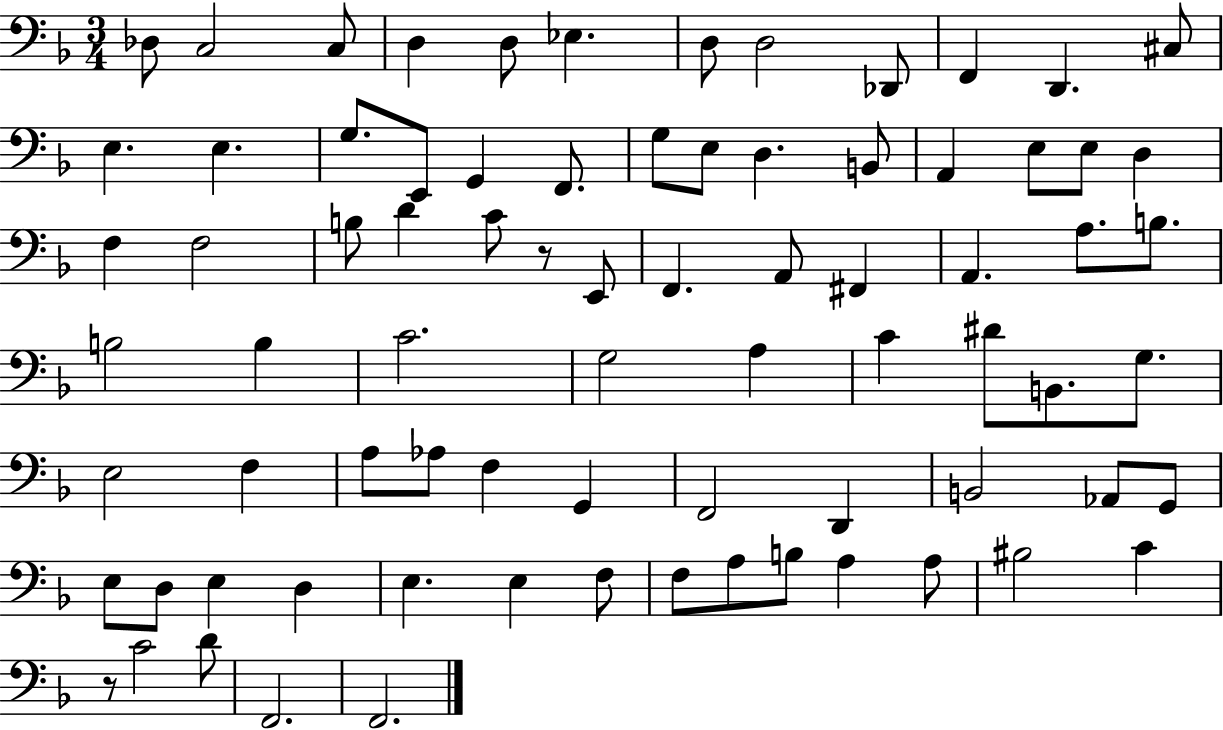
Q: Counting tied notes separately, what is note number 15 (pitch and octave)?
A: G3